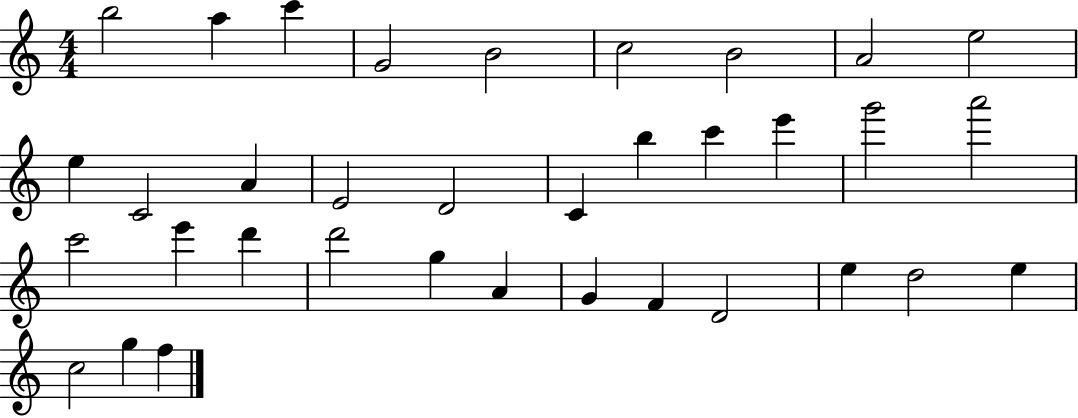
B5/h A5/q C6/q G4/h B4/h C5/h B4/h A4/h E5/h E5/q C4/h A4/q E4/h D4/h C4/q B5/q C6/q E6/q G6/h A6/h C6/h E6/q D6/q D6/h G5/q A4/q G4/q F4/q D4/h E5/q D5/h E5/q C5/h G5/q F5/q